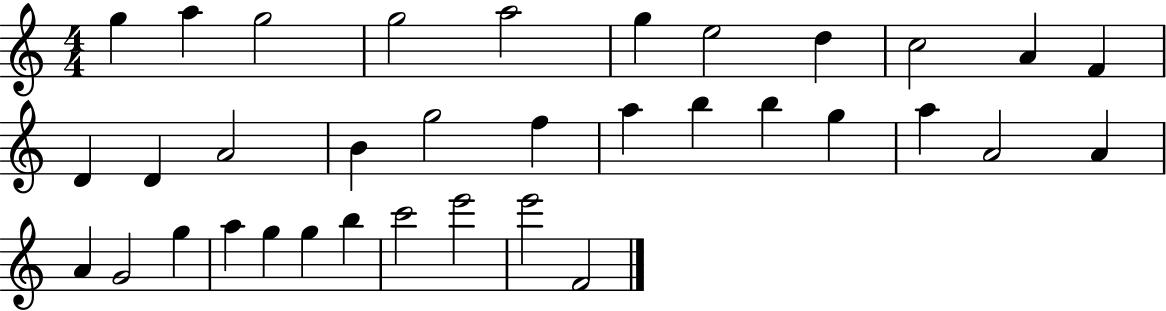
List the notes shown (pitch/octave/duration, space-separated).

G5/q A5/q G5/h G5/h A5/h G5/q E5/h D5/q C5/h A4/q F4/q D4/q D4/q A4/h B4/q G5/h F5/q A5/q B5/q B5/q G5/q A5/q A4/h A4/q A4/q G4/h G5/q A5/q G5/q G5/q B5/q C6/h E6/h E6/h F4/h